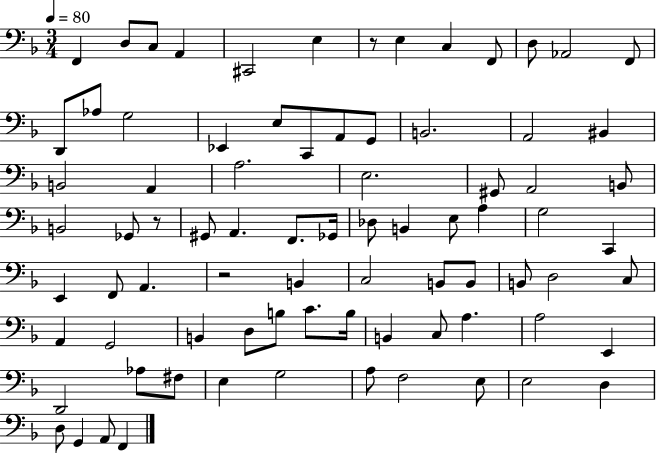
X:1
T:
M:3/4
L:1/8
Q:1/4=80
K:F clef=bass
F,,2 D, C, A,,2 | ^C,,4 E,2 | z E,2 C,2 F,, | D, _A,,4 F,, |
D,, _A, G,4 | _E,,2 =E, C,, A,, G,, | =B,,6 | A,,4 ^B,,2 |
=B,,4 A,,2 | A,6 | E,6 | ^G,, A,,4 =B,, |
=B,,4 _G,, z | ^G,, A,,3 F,,3/2 _G,,/2 | _D, =B,,2 E, A,2 | G,4 C,,2 |
E,,2 F,, A,,3 | z4 =B,,2 | C,4 =B,, =B,, | =B,, D,4 C, |
A,,2 G,,4 | =B,,2 D, =B, C3/2 =B,/2 | =B,,2 C, A,3 | A,4 E,,2 |
D,,4 _A, ^F, | E,2 G,4 | A, F,4 E, | E,4 D,2 |
D, G,,2 A,, F,,2 |]